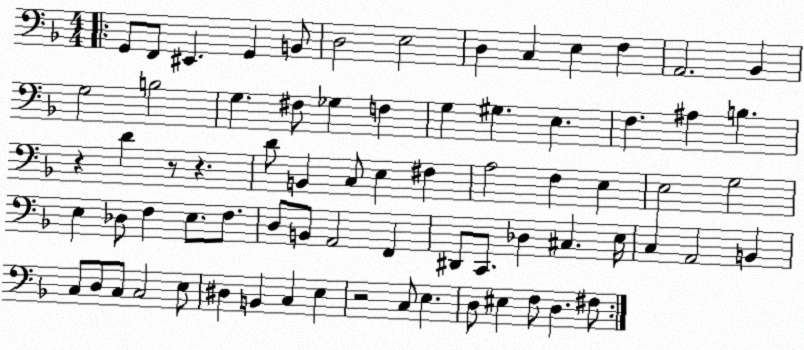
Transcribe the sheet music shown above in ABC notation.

X:1
T:
M:4/4
L:1/8
K:F clef=bass
|: G,, F,, ^E,,3 G,,2 =B,, | D,4 E,4 | D,2 C,2 E,2 F,2 | A,,6 B,,2 |
G,4 =B,4 | G,3 ^F, _G,2 =F,2 | G,2 ^G,3 E,3 | F,3 ^A,2 =B,3 |
z2 D2 z z3 | D =B,,2 C, E,2 ^F,2 | A,4 F,2 E,2 | E,4 G,4 |
E,2 _D, F,2 E,3/2 F,3/2 | D, =B,, A,,4 F,,2 | ^D,, C,,3/2 _D,2 ^C,3 E,/2 | C,2 A,,4 =B,,2 |
C, D, C, C,4 E, | ^D,2 =B,,2 C,2 E,2 | z4 C, E,3 | D, ^E,2 F, D,3 ^F, :|